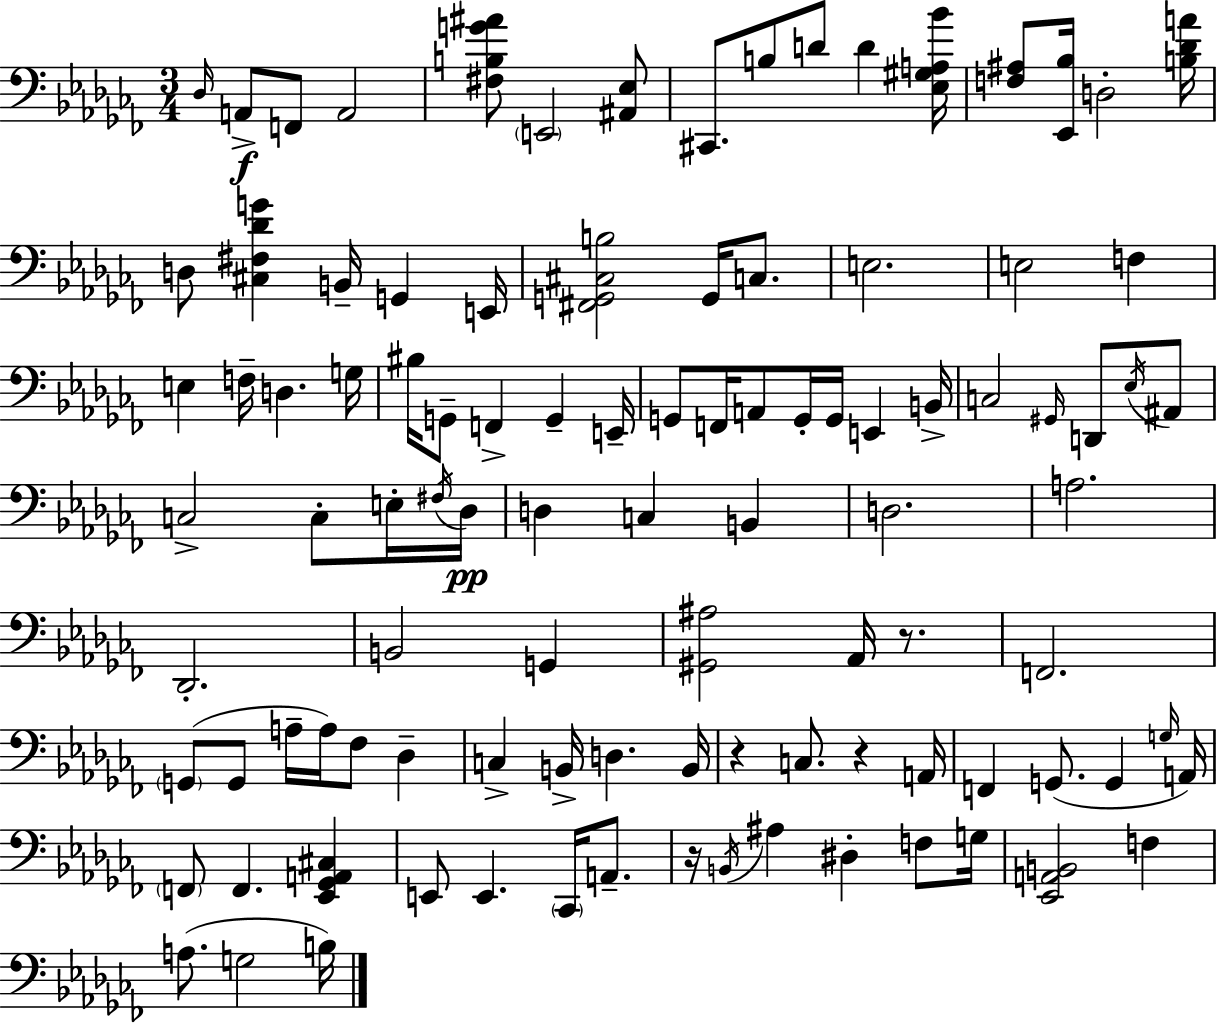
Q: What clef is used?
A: bass